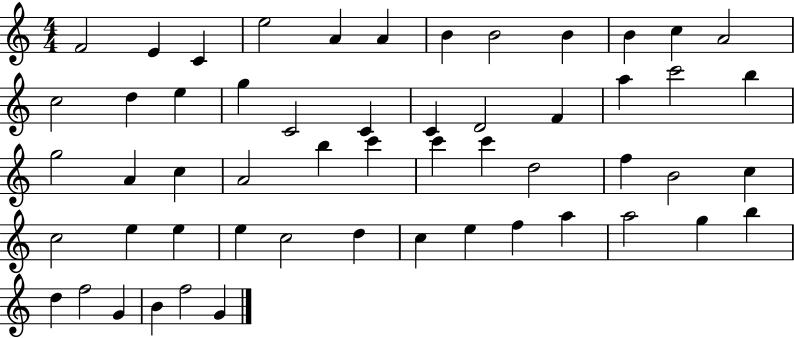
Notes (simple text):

F4/h E4/q C4/q E5/h A4/q A4/q B4/q B4/h B4/q B4/q C5/q A4/h C5/h D5/q E5/q G5/q C4/h C4/q C4/q D4/h F4/q A5/q C6/h B5/q G5/h A4/q C5/q A4/h B5/q C6/q C6/q C6/q D5/h F5/q B4/h C5/q C5/h E5/q E5/q E5/q C5/h D5/q C5/q E5/q F5/q A5/q A5/h G5/q B5/q D5/q F5/h G4/q B4/q F5/h G4/q